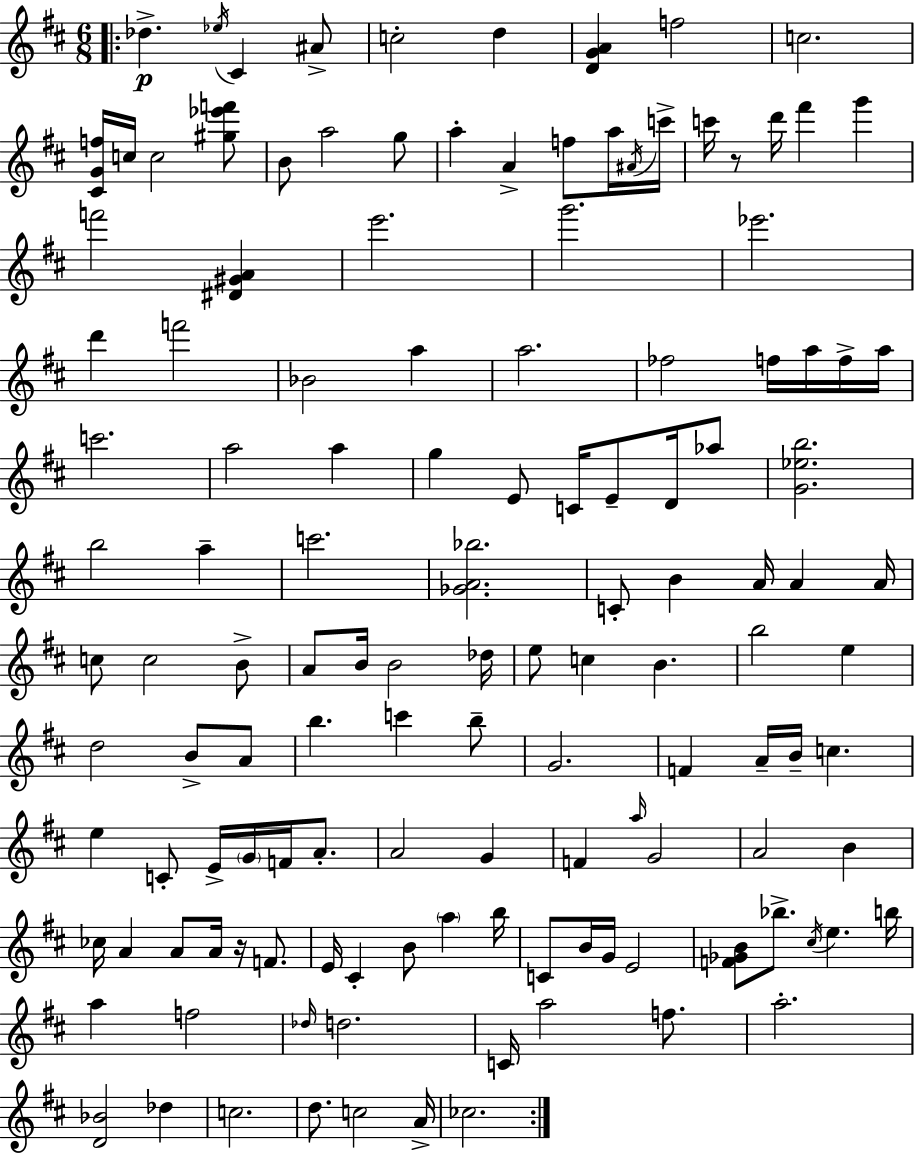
{
  \clef treble
  \numericTimeSignature
  \time 6/8
  \key d \major
  \repeat volta 2 { \bar ".|:" des''4.->\p \acciaccatura { ees''16 } cis'4 ais'8-> | c''2-. d''4 | <d' g' a'>4 f''2 | c''2. | \break <cis' g' f''>16 c''16 c''2 <gis'' ees''' f'''>8 | b'8 a''2 g''8 | a''4-. a'4-> f''8 a''16 \acciaccatura { ais'16 } c'''16-> | c'''16 r8 d'''16 fis'''4 g'''4 | \break f'''2 <dis' gis' a'>4 | e'''2. | g'''2. | ees'''2. | \break d'''4 f'''2 | bes'2 a''4 | a''2. | fes''2 f''16 a''16 f''16-> a''16 | \break c'''2. | a''2 a''4 | g''4 e'8 c'16 e'8-- d'16 aes''8 | <g' ees'' b''>2. | \break b''2 a''4-- | c'''2. | <ges' a' bes''>2. | c'8-. b'4 a'16 a'4 a'16 | \break c''8 c''2 b'8-> | a'8 b'16 b'2 des''16 | e''8 c''4 b'4. | b''2 e''4 | \break d''2 b'8-> a'8 | b''4. c'''4 b''8-- | g'2. | f'4 a'16-- b'16-- c''4. | \break e''4 c'8-. e'16-> \parenthesize g'16 f'16 a'8.-. | a'2 g'4 | f'4 \grace { a''16 } g'2 | a'2 b'4 | \break ces''16 a'4 a'8 a'16 r16 f'8. | e'16 cis'4-. b'8 \parenthesize a''4 b''16 | c'8 b'16 g'16 e'2 | <f' ges' b'>8 bes''8.-> \acciaccatura { cis''16 } e''4. b''16 | \break a''4 f''2 | \grace { des''16 } d''2. | c'16 a''2 f''8. | a''2.-. | \break <d' bes'>2 des''4 | c''2. | d''8. c''2 a'16-> | ces''2. | \break }
}